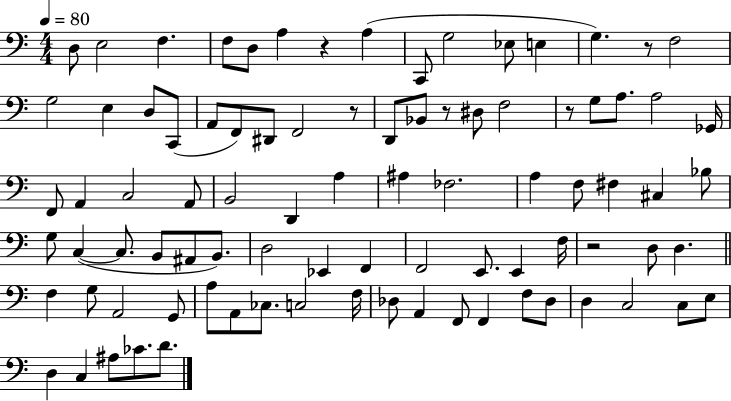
D3/e E3/h F3/q. F3/e D3/e A3/q R/q A3/q C2/e G3/h Eb3/e E3/q G3/q. R/e F3/h G3/h E3/q D3/e C2/e A2/e F2/e D#2/e F2/h R/e D2/e Bb2/e R/e D#3/e F3/h R/e G3/e A3/e. A3/h Gb2/s F2/e A2/q C3/h A2/e B2/h D2/q A3/q A#3/q Fb3/h. A3/q F3/e F#3/q C#3/q Bb3/e G3/e C3/q C3/e. B2/e A#2/e B2/e. D3/h Eb2/q F2/q F2/h E2/e. E2/q F3/s R/h D3/e D3/q. F3/q G3/e A2/h G2/e A3/e A2/e Cb3/e. C3/h F3/s Db3/e A2/q F2/e F2/q F3/e Db3/e D3/q C3/h C3/e E3/e D3/q C3/q A#3/e Cb4/e. D4/e.